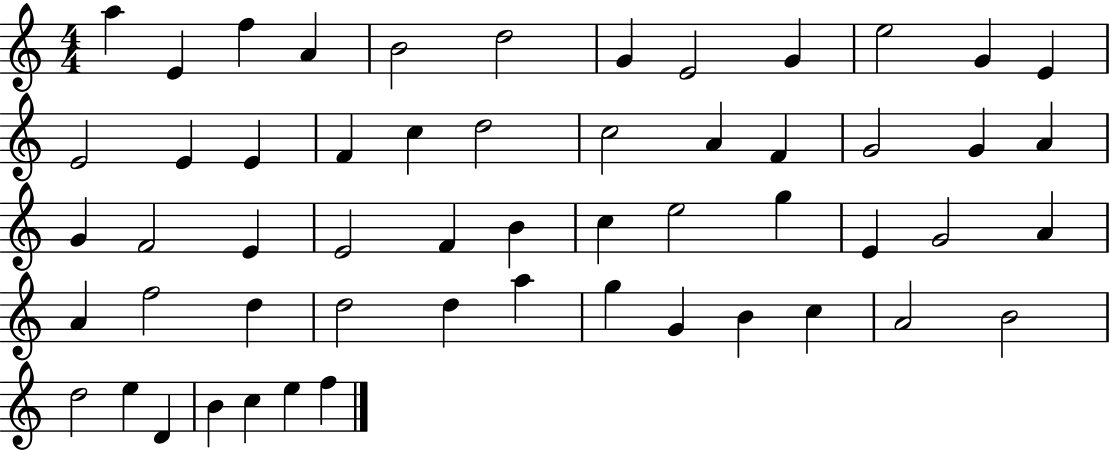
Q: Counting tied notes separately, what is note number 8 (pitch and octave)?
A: E4